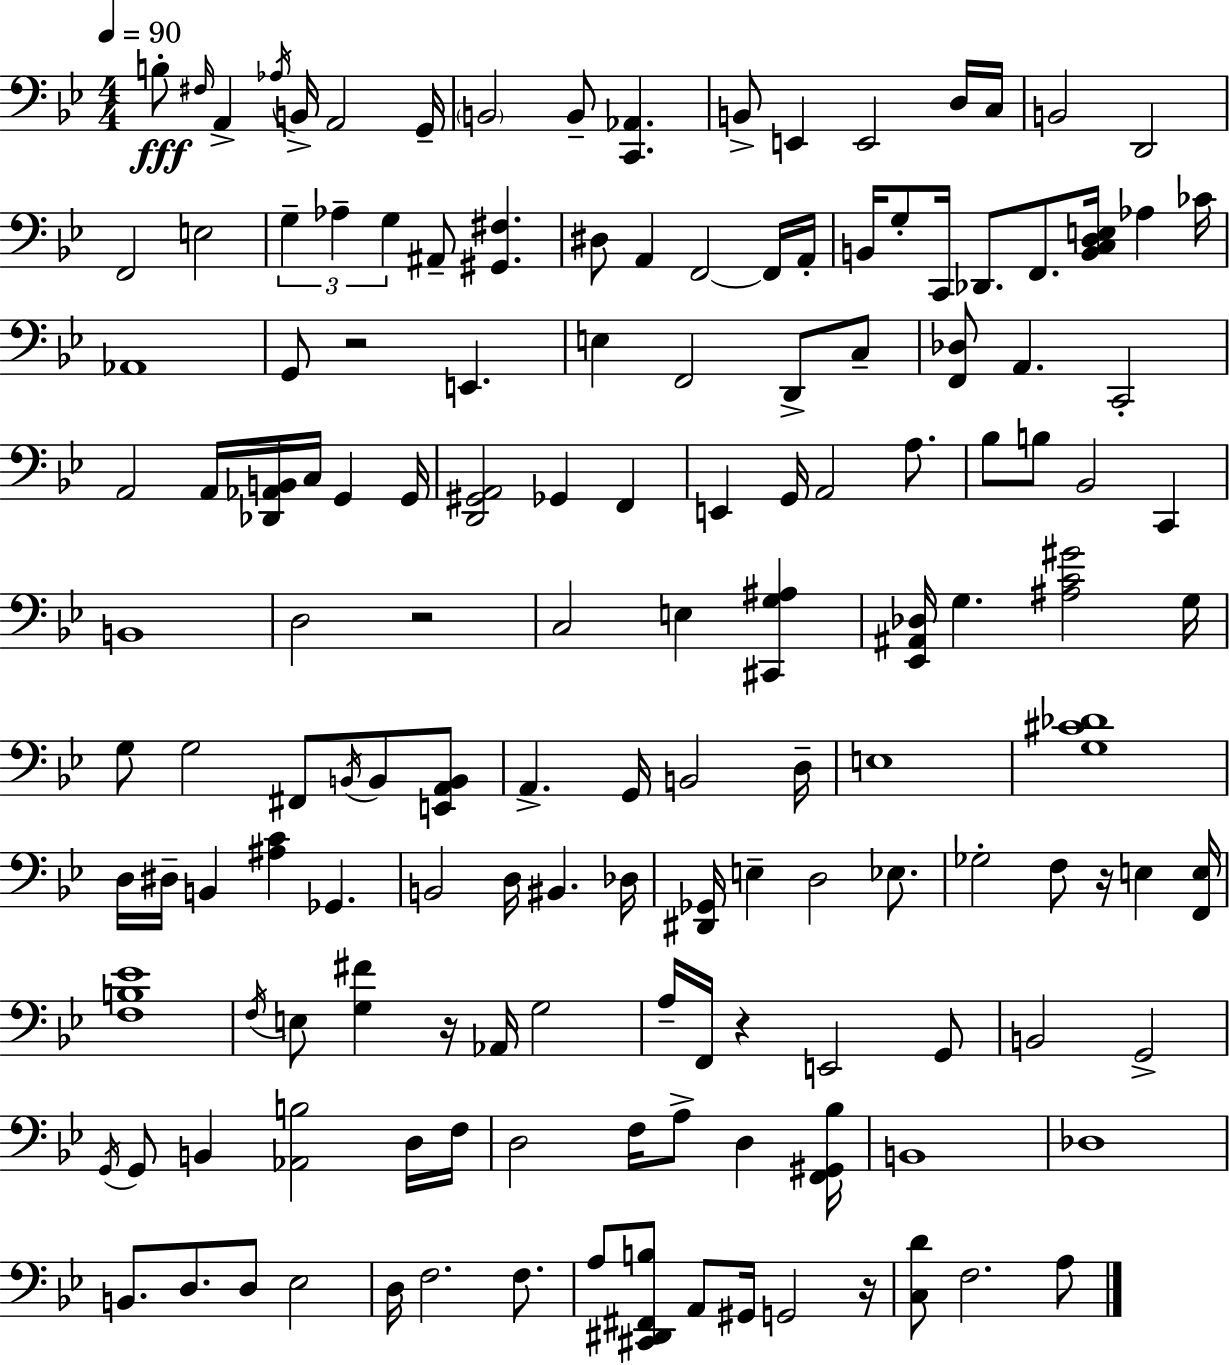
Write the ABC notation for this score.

X:1
T:
M:4/4
L:1/8
Q:1/4=90
K:Bb clef=bass
!fff!.=B, {^F,/2} !accent!A,,2 {/_A,/2} !accent!=B,,/2 =A,,4 !tenuto!G,,/2 | =B,,4 !tenuto!=B,, [C,,_A,,]3 | !accent!=B,, =E,,2 =E,,4 D,/2 C,/2 | =B,,4 D,,4 |
F,,4 =E,4 | (3!tenuto!G,2 !tenuto!_A,2 G,2 !tenuto!^A,, [^G,,^F,]3 | ^D, A,,2 F,,4- F,,/2 .A,,/2 | =B,,/2 .G, C,,/2 _D,,3/2 F,,3/2 [=B,,C,=D,=E,]/2 _A,2 _C/2 |
_A,,8 | G,, z4 =E,,3 | =E,2 F,,4 !accent!D,, !tenuto!C, | [F,,_D,] A,,3 .C,,4 |
A,,4 A,,/2 [_D,,_A,,=B,,]/2 C,/2 G,,2 G,,/2 | [D,,^G,,A,,]4 _G,,2 F,,2 | =E,,2 G,,/2 A,,4 A,3/2 | B, =B, _B,,4 C,,2 |
=B,,8 | D,4 z4 | C,4 =E,2 [^C,,G,^A,]2 | [E,,^A,,_D,]/2 G,3 [^A,C^G]4 =G,/2 |
G, G,4 ^F,, {/=B,,/2} =B,, [=E,,A,,=B,,] | !accent!A,,3 G,,/2 =B,,4 !tenuto!D,/2 | =E,8 | [G,^C_D]8 |
D,/2 !tenuto!^D,/2 =B,,2 [^A,C]2 _G,,3 | =B,,4 D,/2 ^B,,3 _D,/2 | [^D,,_G,,]/2 !tenuto!=E,2 =D,4 _E,3/2 | ._G,4 F, z/2 =E,2 [F,,=E,]/2 |
[F,=B,E]8 | {/F,/2} =E, [G,^F]2 z/2 _A,,/2 G,4 | !tenuto!A,/2 F,,/2 z2 =E,,4 G,, | =B,,4 !accent!G,,4 |
{/G,,/2} G,, =B,,2 [_A,,=B,]4 D,/2 F,/2 | D,4 F,/2 !accent!A, D,2 [F,,^G,,B,]/2 | =B,,8 | _D,8 |
=B,,3/2 D,3/2 D, E,4 | D,/2 F,6 F,3/2 | A, [^C,,^D,,^F,,=B,] A,, ^G,,/2 =G,,4 z/2 | [C,D] F,6 A, |]